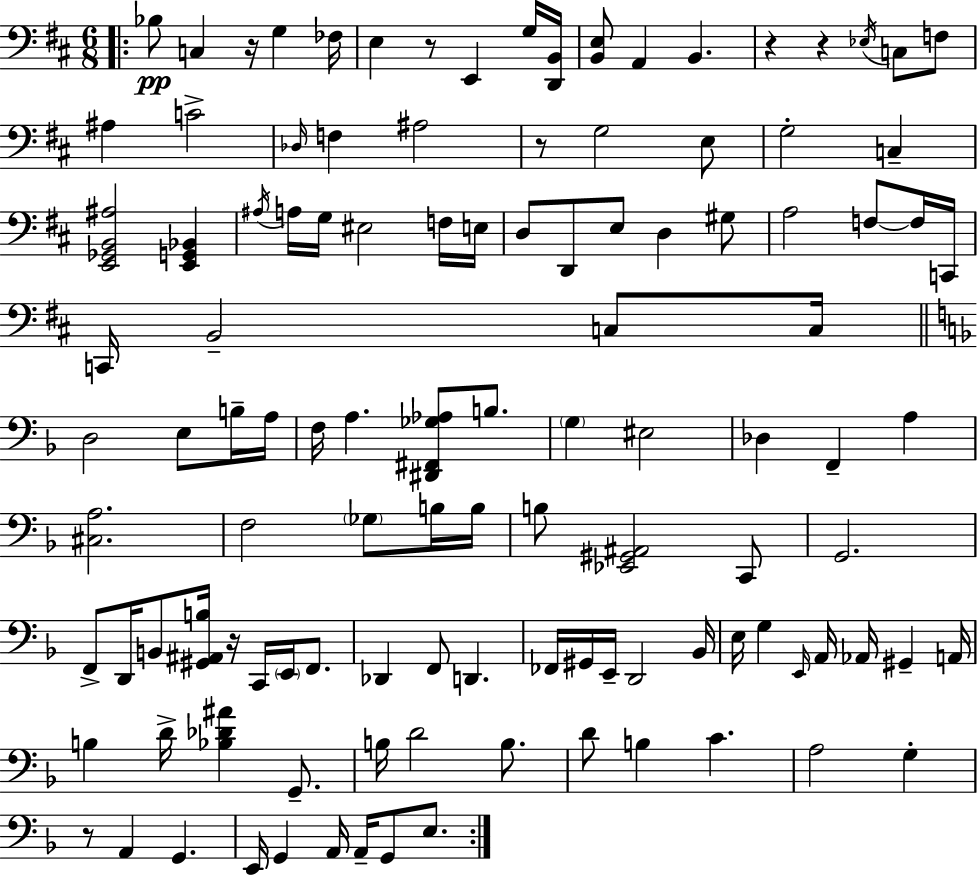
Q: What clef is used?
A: bass